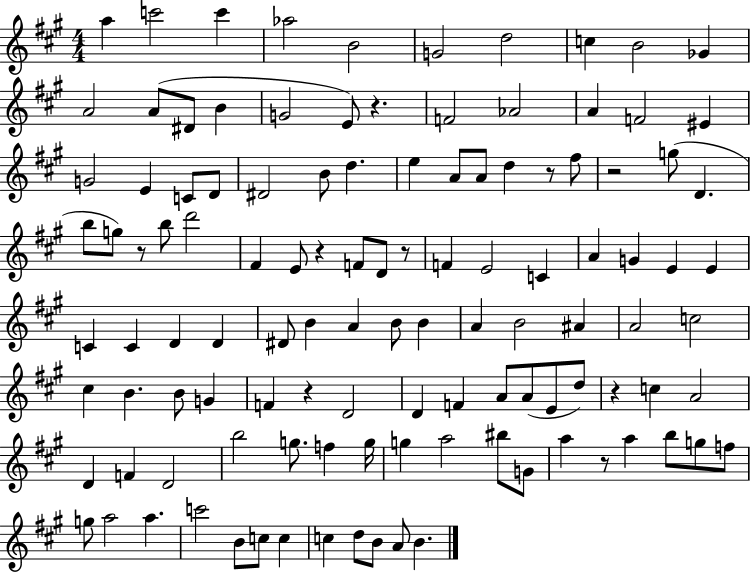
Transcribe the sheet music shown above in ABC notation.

X:1
T:
M:4/4
L:1/8
K:A
a2 =c'4 =c'2 | _a4 B4 | =G4 d4 | =c2 B4 _G2 |
A4 (A ^D B2 | =G4 E) z3 | =F4 _A4 | A2 =F4 ^E2 |
=G4 E2 =C D | ^D4 B =d3 | e2 A A d2 z f | z4 (=g D3 |
b =g) z b d'4 | F2 E z2 =F D z | =F2 E4 =C2 | A2 =G2 E2 E2 |
=C2 =C2 D2 D2 | ^D B2 A2 B B2 | A2 B4 ^A2 | A4 =c4 |
c2 B3 B =G2 | =F2 z2 D4 | D2 =F2 A (A E d) | z2 =c2 A4 |
D2 =F2 D4 | b4 =g3/2 =f2 =g/2 | =g2 a4 ^b =G | a2 z a2 b =g =f |
=g a4 a3 | =c'4 B =c =c2 | =c2 d B A B3 |]